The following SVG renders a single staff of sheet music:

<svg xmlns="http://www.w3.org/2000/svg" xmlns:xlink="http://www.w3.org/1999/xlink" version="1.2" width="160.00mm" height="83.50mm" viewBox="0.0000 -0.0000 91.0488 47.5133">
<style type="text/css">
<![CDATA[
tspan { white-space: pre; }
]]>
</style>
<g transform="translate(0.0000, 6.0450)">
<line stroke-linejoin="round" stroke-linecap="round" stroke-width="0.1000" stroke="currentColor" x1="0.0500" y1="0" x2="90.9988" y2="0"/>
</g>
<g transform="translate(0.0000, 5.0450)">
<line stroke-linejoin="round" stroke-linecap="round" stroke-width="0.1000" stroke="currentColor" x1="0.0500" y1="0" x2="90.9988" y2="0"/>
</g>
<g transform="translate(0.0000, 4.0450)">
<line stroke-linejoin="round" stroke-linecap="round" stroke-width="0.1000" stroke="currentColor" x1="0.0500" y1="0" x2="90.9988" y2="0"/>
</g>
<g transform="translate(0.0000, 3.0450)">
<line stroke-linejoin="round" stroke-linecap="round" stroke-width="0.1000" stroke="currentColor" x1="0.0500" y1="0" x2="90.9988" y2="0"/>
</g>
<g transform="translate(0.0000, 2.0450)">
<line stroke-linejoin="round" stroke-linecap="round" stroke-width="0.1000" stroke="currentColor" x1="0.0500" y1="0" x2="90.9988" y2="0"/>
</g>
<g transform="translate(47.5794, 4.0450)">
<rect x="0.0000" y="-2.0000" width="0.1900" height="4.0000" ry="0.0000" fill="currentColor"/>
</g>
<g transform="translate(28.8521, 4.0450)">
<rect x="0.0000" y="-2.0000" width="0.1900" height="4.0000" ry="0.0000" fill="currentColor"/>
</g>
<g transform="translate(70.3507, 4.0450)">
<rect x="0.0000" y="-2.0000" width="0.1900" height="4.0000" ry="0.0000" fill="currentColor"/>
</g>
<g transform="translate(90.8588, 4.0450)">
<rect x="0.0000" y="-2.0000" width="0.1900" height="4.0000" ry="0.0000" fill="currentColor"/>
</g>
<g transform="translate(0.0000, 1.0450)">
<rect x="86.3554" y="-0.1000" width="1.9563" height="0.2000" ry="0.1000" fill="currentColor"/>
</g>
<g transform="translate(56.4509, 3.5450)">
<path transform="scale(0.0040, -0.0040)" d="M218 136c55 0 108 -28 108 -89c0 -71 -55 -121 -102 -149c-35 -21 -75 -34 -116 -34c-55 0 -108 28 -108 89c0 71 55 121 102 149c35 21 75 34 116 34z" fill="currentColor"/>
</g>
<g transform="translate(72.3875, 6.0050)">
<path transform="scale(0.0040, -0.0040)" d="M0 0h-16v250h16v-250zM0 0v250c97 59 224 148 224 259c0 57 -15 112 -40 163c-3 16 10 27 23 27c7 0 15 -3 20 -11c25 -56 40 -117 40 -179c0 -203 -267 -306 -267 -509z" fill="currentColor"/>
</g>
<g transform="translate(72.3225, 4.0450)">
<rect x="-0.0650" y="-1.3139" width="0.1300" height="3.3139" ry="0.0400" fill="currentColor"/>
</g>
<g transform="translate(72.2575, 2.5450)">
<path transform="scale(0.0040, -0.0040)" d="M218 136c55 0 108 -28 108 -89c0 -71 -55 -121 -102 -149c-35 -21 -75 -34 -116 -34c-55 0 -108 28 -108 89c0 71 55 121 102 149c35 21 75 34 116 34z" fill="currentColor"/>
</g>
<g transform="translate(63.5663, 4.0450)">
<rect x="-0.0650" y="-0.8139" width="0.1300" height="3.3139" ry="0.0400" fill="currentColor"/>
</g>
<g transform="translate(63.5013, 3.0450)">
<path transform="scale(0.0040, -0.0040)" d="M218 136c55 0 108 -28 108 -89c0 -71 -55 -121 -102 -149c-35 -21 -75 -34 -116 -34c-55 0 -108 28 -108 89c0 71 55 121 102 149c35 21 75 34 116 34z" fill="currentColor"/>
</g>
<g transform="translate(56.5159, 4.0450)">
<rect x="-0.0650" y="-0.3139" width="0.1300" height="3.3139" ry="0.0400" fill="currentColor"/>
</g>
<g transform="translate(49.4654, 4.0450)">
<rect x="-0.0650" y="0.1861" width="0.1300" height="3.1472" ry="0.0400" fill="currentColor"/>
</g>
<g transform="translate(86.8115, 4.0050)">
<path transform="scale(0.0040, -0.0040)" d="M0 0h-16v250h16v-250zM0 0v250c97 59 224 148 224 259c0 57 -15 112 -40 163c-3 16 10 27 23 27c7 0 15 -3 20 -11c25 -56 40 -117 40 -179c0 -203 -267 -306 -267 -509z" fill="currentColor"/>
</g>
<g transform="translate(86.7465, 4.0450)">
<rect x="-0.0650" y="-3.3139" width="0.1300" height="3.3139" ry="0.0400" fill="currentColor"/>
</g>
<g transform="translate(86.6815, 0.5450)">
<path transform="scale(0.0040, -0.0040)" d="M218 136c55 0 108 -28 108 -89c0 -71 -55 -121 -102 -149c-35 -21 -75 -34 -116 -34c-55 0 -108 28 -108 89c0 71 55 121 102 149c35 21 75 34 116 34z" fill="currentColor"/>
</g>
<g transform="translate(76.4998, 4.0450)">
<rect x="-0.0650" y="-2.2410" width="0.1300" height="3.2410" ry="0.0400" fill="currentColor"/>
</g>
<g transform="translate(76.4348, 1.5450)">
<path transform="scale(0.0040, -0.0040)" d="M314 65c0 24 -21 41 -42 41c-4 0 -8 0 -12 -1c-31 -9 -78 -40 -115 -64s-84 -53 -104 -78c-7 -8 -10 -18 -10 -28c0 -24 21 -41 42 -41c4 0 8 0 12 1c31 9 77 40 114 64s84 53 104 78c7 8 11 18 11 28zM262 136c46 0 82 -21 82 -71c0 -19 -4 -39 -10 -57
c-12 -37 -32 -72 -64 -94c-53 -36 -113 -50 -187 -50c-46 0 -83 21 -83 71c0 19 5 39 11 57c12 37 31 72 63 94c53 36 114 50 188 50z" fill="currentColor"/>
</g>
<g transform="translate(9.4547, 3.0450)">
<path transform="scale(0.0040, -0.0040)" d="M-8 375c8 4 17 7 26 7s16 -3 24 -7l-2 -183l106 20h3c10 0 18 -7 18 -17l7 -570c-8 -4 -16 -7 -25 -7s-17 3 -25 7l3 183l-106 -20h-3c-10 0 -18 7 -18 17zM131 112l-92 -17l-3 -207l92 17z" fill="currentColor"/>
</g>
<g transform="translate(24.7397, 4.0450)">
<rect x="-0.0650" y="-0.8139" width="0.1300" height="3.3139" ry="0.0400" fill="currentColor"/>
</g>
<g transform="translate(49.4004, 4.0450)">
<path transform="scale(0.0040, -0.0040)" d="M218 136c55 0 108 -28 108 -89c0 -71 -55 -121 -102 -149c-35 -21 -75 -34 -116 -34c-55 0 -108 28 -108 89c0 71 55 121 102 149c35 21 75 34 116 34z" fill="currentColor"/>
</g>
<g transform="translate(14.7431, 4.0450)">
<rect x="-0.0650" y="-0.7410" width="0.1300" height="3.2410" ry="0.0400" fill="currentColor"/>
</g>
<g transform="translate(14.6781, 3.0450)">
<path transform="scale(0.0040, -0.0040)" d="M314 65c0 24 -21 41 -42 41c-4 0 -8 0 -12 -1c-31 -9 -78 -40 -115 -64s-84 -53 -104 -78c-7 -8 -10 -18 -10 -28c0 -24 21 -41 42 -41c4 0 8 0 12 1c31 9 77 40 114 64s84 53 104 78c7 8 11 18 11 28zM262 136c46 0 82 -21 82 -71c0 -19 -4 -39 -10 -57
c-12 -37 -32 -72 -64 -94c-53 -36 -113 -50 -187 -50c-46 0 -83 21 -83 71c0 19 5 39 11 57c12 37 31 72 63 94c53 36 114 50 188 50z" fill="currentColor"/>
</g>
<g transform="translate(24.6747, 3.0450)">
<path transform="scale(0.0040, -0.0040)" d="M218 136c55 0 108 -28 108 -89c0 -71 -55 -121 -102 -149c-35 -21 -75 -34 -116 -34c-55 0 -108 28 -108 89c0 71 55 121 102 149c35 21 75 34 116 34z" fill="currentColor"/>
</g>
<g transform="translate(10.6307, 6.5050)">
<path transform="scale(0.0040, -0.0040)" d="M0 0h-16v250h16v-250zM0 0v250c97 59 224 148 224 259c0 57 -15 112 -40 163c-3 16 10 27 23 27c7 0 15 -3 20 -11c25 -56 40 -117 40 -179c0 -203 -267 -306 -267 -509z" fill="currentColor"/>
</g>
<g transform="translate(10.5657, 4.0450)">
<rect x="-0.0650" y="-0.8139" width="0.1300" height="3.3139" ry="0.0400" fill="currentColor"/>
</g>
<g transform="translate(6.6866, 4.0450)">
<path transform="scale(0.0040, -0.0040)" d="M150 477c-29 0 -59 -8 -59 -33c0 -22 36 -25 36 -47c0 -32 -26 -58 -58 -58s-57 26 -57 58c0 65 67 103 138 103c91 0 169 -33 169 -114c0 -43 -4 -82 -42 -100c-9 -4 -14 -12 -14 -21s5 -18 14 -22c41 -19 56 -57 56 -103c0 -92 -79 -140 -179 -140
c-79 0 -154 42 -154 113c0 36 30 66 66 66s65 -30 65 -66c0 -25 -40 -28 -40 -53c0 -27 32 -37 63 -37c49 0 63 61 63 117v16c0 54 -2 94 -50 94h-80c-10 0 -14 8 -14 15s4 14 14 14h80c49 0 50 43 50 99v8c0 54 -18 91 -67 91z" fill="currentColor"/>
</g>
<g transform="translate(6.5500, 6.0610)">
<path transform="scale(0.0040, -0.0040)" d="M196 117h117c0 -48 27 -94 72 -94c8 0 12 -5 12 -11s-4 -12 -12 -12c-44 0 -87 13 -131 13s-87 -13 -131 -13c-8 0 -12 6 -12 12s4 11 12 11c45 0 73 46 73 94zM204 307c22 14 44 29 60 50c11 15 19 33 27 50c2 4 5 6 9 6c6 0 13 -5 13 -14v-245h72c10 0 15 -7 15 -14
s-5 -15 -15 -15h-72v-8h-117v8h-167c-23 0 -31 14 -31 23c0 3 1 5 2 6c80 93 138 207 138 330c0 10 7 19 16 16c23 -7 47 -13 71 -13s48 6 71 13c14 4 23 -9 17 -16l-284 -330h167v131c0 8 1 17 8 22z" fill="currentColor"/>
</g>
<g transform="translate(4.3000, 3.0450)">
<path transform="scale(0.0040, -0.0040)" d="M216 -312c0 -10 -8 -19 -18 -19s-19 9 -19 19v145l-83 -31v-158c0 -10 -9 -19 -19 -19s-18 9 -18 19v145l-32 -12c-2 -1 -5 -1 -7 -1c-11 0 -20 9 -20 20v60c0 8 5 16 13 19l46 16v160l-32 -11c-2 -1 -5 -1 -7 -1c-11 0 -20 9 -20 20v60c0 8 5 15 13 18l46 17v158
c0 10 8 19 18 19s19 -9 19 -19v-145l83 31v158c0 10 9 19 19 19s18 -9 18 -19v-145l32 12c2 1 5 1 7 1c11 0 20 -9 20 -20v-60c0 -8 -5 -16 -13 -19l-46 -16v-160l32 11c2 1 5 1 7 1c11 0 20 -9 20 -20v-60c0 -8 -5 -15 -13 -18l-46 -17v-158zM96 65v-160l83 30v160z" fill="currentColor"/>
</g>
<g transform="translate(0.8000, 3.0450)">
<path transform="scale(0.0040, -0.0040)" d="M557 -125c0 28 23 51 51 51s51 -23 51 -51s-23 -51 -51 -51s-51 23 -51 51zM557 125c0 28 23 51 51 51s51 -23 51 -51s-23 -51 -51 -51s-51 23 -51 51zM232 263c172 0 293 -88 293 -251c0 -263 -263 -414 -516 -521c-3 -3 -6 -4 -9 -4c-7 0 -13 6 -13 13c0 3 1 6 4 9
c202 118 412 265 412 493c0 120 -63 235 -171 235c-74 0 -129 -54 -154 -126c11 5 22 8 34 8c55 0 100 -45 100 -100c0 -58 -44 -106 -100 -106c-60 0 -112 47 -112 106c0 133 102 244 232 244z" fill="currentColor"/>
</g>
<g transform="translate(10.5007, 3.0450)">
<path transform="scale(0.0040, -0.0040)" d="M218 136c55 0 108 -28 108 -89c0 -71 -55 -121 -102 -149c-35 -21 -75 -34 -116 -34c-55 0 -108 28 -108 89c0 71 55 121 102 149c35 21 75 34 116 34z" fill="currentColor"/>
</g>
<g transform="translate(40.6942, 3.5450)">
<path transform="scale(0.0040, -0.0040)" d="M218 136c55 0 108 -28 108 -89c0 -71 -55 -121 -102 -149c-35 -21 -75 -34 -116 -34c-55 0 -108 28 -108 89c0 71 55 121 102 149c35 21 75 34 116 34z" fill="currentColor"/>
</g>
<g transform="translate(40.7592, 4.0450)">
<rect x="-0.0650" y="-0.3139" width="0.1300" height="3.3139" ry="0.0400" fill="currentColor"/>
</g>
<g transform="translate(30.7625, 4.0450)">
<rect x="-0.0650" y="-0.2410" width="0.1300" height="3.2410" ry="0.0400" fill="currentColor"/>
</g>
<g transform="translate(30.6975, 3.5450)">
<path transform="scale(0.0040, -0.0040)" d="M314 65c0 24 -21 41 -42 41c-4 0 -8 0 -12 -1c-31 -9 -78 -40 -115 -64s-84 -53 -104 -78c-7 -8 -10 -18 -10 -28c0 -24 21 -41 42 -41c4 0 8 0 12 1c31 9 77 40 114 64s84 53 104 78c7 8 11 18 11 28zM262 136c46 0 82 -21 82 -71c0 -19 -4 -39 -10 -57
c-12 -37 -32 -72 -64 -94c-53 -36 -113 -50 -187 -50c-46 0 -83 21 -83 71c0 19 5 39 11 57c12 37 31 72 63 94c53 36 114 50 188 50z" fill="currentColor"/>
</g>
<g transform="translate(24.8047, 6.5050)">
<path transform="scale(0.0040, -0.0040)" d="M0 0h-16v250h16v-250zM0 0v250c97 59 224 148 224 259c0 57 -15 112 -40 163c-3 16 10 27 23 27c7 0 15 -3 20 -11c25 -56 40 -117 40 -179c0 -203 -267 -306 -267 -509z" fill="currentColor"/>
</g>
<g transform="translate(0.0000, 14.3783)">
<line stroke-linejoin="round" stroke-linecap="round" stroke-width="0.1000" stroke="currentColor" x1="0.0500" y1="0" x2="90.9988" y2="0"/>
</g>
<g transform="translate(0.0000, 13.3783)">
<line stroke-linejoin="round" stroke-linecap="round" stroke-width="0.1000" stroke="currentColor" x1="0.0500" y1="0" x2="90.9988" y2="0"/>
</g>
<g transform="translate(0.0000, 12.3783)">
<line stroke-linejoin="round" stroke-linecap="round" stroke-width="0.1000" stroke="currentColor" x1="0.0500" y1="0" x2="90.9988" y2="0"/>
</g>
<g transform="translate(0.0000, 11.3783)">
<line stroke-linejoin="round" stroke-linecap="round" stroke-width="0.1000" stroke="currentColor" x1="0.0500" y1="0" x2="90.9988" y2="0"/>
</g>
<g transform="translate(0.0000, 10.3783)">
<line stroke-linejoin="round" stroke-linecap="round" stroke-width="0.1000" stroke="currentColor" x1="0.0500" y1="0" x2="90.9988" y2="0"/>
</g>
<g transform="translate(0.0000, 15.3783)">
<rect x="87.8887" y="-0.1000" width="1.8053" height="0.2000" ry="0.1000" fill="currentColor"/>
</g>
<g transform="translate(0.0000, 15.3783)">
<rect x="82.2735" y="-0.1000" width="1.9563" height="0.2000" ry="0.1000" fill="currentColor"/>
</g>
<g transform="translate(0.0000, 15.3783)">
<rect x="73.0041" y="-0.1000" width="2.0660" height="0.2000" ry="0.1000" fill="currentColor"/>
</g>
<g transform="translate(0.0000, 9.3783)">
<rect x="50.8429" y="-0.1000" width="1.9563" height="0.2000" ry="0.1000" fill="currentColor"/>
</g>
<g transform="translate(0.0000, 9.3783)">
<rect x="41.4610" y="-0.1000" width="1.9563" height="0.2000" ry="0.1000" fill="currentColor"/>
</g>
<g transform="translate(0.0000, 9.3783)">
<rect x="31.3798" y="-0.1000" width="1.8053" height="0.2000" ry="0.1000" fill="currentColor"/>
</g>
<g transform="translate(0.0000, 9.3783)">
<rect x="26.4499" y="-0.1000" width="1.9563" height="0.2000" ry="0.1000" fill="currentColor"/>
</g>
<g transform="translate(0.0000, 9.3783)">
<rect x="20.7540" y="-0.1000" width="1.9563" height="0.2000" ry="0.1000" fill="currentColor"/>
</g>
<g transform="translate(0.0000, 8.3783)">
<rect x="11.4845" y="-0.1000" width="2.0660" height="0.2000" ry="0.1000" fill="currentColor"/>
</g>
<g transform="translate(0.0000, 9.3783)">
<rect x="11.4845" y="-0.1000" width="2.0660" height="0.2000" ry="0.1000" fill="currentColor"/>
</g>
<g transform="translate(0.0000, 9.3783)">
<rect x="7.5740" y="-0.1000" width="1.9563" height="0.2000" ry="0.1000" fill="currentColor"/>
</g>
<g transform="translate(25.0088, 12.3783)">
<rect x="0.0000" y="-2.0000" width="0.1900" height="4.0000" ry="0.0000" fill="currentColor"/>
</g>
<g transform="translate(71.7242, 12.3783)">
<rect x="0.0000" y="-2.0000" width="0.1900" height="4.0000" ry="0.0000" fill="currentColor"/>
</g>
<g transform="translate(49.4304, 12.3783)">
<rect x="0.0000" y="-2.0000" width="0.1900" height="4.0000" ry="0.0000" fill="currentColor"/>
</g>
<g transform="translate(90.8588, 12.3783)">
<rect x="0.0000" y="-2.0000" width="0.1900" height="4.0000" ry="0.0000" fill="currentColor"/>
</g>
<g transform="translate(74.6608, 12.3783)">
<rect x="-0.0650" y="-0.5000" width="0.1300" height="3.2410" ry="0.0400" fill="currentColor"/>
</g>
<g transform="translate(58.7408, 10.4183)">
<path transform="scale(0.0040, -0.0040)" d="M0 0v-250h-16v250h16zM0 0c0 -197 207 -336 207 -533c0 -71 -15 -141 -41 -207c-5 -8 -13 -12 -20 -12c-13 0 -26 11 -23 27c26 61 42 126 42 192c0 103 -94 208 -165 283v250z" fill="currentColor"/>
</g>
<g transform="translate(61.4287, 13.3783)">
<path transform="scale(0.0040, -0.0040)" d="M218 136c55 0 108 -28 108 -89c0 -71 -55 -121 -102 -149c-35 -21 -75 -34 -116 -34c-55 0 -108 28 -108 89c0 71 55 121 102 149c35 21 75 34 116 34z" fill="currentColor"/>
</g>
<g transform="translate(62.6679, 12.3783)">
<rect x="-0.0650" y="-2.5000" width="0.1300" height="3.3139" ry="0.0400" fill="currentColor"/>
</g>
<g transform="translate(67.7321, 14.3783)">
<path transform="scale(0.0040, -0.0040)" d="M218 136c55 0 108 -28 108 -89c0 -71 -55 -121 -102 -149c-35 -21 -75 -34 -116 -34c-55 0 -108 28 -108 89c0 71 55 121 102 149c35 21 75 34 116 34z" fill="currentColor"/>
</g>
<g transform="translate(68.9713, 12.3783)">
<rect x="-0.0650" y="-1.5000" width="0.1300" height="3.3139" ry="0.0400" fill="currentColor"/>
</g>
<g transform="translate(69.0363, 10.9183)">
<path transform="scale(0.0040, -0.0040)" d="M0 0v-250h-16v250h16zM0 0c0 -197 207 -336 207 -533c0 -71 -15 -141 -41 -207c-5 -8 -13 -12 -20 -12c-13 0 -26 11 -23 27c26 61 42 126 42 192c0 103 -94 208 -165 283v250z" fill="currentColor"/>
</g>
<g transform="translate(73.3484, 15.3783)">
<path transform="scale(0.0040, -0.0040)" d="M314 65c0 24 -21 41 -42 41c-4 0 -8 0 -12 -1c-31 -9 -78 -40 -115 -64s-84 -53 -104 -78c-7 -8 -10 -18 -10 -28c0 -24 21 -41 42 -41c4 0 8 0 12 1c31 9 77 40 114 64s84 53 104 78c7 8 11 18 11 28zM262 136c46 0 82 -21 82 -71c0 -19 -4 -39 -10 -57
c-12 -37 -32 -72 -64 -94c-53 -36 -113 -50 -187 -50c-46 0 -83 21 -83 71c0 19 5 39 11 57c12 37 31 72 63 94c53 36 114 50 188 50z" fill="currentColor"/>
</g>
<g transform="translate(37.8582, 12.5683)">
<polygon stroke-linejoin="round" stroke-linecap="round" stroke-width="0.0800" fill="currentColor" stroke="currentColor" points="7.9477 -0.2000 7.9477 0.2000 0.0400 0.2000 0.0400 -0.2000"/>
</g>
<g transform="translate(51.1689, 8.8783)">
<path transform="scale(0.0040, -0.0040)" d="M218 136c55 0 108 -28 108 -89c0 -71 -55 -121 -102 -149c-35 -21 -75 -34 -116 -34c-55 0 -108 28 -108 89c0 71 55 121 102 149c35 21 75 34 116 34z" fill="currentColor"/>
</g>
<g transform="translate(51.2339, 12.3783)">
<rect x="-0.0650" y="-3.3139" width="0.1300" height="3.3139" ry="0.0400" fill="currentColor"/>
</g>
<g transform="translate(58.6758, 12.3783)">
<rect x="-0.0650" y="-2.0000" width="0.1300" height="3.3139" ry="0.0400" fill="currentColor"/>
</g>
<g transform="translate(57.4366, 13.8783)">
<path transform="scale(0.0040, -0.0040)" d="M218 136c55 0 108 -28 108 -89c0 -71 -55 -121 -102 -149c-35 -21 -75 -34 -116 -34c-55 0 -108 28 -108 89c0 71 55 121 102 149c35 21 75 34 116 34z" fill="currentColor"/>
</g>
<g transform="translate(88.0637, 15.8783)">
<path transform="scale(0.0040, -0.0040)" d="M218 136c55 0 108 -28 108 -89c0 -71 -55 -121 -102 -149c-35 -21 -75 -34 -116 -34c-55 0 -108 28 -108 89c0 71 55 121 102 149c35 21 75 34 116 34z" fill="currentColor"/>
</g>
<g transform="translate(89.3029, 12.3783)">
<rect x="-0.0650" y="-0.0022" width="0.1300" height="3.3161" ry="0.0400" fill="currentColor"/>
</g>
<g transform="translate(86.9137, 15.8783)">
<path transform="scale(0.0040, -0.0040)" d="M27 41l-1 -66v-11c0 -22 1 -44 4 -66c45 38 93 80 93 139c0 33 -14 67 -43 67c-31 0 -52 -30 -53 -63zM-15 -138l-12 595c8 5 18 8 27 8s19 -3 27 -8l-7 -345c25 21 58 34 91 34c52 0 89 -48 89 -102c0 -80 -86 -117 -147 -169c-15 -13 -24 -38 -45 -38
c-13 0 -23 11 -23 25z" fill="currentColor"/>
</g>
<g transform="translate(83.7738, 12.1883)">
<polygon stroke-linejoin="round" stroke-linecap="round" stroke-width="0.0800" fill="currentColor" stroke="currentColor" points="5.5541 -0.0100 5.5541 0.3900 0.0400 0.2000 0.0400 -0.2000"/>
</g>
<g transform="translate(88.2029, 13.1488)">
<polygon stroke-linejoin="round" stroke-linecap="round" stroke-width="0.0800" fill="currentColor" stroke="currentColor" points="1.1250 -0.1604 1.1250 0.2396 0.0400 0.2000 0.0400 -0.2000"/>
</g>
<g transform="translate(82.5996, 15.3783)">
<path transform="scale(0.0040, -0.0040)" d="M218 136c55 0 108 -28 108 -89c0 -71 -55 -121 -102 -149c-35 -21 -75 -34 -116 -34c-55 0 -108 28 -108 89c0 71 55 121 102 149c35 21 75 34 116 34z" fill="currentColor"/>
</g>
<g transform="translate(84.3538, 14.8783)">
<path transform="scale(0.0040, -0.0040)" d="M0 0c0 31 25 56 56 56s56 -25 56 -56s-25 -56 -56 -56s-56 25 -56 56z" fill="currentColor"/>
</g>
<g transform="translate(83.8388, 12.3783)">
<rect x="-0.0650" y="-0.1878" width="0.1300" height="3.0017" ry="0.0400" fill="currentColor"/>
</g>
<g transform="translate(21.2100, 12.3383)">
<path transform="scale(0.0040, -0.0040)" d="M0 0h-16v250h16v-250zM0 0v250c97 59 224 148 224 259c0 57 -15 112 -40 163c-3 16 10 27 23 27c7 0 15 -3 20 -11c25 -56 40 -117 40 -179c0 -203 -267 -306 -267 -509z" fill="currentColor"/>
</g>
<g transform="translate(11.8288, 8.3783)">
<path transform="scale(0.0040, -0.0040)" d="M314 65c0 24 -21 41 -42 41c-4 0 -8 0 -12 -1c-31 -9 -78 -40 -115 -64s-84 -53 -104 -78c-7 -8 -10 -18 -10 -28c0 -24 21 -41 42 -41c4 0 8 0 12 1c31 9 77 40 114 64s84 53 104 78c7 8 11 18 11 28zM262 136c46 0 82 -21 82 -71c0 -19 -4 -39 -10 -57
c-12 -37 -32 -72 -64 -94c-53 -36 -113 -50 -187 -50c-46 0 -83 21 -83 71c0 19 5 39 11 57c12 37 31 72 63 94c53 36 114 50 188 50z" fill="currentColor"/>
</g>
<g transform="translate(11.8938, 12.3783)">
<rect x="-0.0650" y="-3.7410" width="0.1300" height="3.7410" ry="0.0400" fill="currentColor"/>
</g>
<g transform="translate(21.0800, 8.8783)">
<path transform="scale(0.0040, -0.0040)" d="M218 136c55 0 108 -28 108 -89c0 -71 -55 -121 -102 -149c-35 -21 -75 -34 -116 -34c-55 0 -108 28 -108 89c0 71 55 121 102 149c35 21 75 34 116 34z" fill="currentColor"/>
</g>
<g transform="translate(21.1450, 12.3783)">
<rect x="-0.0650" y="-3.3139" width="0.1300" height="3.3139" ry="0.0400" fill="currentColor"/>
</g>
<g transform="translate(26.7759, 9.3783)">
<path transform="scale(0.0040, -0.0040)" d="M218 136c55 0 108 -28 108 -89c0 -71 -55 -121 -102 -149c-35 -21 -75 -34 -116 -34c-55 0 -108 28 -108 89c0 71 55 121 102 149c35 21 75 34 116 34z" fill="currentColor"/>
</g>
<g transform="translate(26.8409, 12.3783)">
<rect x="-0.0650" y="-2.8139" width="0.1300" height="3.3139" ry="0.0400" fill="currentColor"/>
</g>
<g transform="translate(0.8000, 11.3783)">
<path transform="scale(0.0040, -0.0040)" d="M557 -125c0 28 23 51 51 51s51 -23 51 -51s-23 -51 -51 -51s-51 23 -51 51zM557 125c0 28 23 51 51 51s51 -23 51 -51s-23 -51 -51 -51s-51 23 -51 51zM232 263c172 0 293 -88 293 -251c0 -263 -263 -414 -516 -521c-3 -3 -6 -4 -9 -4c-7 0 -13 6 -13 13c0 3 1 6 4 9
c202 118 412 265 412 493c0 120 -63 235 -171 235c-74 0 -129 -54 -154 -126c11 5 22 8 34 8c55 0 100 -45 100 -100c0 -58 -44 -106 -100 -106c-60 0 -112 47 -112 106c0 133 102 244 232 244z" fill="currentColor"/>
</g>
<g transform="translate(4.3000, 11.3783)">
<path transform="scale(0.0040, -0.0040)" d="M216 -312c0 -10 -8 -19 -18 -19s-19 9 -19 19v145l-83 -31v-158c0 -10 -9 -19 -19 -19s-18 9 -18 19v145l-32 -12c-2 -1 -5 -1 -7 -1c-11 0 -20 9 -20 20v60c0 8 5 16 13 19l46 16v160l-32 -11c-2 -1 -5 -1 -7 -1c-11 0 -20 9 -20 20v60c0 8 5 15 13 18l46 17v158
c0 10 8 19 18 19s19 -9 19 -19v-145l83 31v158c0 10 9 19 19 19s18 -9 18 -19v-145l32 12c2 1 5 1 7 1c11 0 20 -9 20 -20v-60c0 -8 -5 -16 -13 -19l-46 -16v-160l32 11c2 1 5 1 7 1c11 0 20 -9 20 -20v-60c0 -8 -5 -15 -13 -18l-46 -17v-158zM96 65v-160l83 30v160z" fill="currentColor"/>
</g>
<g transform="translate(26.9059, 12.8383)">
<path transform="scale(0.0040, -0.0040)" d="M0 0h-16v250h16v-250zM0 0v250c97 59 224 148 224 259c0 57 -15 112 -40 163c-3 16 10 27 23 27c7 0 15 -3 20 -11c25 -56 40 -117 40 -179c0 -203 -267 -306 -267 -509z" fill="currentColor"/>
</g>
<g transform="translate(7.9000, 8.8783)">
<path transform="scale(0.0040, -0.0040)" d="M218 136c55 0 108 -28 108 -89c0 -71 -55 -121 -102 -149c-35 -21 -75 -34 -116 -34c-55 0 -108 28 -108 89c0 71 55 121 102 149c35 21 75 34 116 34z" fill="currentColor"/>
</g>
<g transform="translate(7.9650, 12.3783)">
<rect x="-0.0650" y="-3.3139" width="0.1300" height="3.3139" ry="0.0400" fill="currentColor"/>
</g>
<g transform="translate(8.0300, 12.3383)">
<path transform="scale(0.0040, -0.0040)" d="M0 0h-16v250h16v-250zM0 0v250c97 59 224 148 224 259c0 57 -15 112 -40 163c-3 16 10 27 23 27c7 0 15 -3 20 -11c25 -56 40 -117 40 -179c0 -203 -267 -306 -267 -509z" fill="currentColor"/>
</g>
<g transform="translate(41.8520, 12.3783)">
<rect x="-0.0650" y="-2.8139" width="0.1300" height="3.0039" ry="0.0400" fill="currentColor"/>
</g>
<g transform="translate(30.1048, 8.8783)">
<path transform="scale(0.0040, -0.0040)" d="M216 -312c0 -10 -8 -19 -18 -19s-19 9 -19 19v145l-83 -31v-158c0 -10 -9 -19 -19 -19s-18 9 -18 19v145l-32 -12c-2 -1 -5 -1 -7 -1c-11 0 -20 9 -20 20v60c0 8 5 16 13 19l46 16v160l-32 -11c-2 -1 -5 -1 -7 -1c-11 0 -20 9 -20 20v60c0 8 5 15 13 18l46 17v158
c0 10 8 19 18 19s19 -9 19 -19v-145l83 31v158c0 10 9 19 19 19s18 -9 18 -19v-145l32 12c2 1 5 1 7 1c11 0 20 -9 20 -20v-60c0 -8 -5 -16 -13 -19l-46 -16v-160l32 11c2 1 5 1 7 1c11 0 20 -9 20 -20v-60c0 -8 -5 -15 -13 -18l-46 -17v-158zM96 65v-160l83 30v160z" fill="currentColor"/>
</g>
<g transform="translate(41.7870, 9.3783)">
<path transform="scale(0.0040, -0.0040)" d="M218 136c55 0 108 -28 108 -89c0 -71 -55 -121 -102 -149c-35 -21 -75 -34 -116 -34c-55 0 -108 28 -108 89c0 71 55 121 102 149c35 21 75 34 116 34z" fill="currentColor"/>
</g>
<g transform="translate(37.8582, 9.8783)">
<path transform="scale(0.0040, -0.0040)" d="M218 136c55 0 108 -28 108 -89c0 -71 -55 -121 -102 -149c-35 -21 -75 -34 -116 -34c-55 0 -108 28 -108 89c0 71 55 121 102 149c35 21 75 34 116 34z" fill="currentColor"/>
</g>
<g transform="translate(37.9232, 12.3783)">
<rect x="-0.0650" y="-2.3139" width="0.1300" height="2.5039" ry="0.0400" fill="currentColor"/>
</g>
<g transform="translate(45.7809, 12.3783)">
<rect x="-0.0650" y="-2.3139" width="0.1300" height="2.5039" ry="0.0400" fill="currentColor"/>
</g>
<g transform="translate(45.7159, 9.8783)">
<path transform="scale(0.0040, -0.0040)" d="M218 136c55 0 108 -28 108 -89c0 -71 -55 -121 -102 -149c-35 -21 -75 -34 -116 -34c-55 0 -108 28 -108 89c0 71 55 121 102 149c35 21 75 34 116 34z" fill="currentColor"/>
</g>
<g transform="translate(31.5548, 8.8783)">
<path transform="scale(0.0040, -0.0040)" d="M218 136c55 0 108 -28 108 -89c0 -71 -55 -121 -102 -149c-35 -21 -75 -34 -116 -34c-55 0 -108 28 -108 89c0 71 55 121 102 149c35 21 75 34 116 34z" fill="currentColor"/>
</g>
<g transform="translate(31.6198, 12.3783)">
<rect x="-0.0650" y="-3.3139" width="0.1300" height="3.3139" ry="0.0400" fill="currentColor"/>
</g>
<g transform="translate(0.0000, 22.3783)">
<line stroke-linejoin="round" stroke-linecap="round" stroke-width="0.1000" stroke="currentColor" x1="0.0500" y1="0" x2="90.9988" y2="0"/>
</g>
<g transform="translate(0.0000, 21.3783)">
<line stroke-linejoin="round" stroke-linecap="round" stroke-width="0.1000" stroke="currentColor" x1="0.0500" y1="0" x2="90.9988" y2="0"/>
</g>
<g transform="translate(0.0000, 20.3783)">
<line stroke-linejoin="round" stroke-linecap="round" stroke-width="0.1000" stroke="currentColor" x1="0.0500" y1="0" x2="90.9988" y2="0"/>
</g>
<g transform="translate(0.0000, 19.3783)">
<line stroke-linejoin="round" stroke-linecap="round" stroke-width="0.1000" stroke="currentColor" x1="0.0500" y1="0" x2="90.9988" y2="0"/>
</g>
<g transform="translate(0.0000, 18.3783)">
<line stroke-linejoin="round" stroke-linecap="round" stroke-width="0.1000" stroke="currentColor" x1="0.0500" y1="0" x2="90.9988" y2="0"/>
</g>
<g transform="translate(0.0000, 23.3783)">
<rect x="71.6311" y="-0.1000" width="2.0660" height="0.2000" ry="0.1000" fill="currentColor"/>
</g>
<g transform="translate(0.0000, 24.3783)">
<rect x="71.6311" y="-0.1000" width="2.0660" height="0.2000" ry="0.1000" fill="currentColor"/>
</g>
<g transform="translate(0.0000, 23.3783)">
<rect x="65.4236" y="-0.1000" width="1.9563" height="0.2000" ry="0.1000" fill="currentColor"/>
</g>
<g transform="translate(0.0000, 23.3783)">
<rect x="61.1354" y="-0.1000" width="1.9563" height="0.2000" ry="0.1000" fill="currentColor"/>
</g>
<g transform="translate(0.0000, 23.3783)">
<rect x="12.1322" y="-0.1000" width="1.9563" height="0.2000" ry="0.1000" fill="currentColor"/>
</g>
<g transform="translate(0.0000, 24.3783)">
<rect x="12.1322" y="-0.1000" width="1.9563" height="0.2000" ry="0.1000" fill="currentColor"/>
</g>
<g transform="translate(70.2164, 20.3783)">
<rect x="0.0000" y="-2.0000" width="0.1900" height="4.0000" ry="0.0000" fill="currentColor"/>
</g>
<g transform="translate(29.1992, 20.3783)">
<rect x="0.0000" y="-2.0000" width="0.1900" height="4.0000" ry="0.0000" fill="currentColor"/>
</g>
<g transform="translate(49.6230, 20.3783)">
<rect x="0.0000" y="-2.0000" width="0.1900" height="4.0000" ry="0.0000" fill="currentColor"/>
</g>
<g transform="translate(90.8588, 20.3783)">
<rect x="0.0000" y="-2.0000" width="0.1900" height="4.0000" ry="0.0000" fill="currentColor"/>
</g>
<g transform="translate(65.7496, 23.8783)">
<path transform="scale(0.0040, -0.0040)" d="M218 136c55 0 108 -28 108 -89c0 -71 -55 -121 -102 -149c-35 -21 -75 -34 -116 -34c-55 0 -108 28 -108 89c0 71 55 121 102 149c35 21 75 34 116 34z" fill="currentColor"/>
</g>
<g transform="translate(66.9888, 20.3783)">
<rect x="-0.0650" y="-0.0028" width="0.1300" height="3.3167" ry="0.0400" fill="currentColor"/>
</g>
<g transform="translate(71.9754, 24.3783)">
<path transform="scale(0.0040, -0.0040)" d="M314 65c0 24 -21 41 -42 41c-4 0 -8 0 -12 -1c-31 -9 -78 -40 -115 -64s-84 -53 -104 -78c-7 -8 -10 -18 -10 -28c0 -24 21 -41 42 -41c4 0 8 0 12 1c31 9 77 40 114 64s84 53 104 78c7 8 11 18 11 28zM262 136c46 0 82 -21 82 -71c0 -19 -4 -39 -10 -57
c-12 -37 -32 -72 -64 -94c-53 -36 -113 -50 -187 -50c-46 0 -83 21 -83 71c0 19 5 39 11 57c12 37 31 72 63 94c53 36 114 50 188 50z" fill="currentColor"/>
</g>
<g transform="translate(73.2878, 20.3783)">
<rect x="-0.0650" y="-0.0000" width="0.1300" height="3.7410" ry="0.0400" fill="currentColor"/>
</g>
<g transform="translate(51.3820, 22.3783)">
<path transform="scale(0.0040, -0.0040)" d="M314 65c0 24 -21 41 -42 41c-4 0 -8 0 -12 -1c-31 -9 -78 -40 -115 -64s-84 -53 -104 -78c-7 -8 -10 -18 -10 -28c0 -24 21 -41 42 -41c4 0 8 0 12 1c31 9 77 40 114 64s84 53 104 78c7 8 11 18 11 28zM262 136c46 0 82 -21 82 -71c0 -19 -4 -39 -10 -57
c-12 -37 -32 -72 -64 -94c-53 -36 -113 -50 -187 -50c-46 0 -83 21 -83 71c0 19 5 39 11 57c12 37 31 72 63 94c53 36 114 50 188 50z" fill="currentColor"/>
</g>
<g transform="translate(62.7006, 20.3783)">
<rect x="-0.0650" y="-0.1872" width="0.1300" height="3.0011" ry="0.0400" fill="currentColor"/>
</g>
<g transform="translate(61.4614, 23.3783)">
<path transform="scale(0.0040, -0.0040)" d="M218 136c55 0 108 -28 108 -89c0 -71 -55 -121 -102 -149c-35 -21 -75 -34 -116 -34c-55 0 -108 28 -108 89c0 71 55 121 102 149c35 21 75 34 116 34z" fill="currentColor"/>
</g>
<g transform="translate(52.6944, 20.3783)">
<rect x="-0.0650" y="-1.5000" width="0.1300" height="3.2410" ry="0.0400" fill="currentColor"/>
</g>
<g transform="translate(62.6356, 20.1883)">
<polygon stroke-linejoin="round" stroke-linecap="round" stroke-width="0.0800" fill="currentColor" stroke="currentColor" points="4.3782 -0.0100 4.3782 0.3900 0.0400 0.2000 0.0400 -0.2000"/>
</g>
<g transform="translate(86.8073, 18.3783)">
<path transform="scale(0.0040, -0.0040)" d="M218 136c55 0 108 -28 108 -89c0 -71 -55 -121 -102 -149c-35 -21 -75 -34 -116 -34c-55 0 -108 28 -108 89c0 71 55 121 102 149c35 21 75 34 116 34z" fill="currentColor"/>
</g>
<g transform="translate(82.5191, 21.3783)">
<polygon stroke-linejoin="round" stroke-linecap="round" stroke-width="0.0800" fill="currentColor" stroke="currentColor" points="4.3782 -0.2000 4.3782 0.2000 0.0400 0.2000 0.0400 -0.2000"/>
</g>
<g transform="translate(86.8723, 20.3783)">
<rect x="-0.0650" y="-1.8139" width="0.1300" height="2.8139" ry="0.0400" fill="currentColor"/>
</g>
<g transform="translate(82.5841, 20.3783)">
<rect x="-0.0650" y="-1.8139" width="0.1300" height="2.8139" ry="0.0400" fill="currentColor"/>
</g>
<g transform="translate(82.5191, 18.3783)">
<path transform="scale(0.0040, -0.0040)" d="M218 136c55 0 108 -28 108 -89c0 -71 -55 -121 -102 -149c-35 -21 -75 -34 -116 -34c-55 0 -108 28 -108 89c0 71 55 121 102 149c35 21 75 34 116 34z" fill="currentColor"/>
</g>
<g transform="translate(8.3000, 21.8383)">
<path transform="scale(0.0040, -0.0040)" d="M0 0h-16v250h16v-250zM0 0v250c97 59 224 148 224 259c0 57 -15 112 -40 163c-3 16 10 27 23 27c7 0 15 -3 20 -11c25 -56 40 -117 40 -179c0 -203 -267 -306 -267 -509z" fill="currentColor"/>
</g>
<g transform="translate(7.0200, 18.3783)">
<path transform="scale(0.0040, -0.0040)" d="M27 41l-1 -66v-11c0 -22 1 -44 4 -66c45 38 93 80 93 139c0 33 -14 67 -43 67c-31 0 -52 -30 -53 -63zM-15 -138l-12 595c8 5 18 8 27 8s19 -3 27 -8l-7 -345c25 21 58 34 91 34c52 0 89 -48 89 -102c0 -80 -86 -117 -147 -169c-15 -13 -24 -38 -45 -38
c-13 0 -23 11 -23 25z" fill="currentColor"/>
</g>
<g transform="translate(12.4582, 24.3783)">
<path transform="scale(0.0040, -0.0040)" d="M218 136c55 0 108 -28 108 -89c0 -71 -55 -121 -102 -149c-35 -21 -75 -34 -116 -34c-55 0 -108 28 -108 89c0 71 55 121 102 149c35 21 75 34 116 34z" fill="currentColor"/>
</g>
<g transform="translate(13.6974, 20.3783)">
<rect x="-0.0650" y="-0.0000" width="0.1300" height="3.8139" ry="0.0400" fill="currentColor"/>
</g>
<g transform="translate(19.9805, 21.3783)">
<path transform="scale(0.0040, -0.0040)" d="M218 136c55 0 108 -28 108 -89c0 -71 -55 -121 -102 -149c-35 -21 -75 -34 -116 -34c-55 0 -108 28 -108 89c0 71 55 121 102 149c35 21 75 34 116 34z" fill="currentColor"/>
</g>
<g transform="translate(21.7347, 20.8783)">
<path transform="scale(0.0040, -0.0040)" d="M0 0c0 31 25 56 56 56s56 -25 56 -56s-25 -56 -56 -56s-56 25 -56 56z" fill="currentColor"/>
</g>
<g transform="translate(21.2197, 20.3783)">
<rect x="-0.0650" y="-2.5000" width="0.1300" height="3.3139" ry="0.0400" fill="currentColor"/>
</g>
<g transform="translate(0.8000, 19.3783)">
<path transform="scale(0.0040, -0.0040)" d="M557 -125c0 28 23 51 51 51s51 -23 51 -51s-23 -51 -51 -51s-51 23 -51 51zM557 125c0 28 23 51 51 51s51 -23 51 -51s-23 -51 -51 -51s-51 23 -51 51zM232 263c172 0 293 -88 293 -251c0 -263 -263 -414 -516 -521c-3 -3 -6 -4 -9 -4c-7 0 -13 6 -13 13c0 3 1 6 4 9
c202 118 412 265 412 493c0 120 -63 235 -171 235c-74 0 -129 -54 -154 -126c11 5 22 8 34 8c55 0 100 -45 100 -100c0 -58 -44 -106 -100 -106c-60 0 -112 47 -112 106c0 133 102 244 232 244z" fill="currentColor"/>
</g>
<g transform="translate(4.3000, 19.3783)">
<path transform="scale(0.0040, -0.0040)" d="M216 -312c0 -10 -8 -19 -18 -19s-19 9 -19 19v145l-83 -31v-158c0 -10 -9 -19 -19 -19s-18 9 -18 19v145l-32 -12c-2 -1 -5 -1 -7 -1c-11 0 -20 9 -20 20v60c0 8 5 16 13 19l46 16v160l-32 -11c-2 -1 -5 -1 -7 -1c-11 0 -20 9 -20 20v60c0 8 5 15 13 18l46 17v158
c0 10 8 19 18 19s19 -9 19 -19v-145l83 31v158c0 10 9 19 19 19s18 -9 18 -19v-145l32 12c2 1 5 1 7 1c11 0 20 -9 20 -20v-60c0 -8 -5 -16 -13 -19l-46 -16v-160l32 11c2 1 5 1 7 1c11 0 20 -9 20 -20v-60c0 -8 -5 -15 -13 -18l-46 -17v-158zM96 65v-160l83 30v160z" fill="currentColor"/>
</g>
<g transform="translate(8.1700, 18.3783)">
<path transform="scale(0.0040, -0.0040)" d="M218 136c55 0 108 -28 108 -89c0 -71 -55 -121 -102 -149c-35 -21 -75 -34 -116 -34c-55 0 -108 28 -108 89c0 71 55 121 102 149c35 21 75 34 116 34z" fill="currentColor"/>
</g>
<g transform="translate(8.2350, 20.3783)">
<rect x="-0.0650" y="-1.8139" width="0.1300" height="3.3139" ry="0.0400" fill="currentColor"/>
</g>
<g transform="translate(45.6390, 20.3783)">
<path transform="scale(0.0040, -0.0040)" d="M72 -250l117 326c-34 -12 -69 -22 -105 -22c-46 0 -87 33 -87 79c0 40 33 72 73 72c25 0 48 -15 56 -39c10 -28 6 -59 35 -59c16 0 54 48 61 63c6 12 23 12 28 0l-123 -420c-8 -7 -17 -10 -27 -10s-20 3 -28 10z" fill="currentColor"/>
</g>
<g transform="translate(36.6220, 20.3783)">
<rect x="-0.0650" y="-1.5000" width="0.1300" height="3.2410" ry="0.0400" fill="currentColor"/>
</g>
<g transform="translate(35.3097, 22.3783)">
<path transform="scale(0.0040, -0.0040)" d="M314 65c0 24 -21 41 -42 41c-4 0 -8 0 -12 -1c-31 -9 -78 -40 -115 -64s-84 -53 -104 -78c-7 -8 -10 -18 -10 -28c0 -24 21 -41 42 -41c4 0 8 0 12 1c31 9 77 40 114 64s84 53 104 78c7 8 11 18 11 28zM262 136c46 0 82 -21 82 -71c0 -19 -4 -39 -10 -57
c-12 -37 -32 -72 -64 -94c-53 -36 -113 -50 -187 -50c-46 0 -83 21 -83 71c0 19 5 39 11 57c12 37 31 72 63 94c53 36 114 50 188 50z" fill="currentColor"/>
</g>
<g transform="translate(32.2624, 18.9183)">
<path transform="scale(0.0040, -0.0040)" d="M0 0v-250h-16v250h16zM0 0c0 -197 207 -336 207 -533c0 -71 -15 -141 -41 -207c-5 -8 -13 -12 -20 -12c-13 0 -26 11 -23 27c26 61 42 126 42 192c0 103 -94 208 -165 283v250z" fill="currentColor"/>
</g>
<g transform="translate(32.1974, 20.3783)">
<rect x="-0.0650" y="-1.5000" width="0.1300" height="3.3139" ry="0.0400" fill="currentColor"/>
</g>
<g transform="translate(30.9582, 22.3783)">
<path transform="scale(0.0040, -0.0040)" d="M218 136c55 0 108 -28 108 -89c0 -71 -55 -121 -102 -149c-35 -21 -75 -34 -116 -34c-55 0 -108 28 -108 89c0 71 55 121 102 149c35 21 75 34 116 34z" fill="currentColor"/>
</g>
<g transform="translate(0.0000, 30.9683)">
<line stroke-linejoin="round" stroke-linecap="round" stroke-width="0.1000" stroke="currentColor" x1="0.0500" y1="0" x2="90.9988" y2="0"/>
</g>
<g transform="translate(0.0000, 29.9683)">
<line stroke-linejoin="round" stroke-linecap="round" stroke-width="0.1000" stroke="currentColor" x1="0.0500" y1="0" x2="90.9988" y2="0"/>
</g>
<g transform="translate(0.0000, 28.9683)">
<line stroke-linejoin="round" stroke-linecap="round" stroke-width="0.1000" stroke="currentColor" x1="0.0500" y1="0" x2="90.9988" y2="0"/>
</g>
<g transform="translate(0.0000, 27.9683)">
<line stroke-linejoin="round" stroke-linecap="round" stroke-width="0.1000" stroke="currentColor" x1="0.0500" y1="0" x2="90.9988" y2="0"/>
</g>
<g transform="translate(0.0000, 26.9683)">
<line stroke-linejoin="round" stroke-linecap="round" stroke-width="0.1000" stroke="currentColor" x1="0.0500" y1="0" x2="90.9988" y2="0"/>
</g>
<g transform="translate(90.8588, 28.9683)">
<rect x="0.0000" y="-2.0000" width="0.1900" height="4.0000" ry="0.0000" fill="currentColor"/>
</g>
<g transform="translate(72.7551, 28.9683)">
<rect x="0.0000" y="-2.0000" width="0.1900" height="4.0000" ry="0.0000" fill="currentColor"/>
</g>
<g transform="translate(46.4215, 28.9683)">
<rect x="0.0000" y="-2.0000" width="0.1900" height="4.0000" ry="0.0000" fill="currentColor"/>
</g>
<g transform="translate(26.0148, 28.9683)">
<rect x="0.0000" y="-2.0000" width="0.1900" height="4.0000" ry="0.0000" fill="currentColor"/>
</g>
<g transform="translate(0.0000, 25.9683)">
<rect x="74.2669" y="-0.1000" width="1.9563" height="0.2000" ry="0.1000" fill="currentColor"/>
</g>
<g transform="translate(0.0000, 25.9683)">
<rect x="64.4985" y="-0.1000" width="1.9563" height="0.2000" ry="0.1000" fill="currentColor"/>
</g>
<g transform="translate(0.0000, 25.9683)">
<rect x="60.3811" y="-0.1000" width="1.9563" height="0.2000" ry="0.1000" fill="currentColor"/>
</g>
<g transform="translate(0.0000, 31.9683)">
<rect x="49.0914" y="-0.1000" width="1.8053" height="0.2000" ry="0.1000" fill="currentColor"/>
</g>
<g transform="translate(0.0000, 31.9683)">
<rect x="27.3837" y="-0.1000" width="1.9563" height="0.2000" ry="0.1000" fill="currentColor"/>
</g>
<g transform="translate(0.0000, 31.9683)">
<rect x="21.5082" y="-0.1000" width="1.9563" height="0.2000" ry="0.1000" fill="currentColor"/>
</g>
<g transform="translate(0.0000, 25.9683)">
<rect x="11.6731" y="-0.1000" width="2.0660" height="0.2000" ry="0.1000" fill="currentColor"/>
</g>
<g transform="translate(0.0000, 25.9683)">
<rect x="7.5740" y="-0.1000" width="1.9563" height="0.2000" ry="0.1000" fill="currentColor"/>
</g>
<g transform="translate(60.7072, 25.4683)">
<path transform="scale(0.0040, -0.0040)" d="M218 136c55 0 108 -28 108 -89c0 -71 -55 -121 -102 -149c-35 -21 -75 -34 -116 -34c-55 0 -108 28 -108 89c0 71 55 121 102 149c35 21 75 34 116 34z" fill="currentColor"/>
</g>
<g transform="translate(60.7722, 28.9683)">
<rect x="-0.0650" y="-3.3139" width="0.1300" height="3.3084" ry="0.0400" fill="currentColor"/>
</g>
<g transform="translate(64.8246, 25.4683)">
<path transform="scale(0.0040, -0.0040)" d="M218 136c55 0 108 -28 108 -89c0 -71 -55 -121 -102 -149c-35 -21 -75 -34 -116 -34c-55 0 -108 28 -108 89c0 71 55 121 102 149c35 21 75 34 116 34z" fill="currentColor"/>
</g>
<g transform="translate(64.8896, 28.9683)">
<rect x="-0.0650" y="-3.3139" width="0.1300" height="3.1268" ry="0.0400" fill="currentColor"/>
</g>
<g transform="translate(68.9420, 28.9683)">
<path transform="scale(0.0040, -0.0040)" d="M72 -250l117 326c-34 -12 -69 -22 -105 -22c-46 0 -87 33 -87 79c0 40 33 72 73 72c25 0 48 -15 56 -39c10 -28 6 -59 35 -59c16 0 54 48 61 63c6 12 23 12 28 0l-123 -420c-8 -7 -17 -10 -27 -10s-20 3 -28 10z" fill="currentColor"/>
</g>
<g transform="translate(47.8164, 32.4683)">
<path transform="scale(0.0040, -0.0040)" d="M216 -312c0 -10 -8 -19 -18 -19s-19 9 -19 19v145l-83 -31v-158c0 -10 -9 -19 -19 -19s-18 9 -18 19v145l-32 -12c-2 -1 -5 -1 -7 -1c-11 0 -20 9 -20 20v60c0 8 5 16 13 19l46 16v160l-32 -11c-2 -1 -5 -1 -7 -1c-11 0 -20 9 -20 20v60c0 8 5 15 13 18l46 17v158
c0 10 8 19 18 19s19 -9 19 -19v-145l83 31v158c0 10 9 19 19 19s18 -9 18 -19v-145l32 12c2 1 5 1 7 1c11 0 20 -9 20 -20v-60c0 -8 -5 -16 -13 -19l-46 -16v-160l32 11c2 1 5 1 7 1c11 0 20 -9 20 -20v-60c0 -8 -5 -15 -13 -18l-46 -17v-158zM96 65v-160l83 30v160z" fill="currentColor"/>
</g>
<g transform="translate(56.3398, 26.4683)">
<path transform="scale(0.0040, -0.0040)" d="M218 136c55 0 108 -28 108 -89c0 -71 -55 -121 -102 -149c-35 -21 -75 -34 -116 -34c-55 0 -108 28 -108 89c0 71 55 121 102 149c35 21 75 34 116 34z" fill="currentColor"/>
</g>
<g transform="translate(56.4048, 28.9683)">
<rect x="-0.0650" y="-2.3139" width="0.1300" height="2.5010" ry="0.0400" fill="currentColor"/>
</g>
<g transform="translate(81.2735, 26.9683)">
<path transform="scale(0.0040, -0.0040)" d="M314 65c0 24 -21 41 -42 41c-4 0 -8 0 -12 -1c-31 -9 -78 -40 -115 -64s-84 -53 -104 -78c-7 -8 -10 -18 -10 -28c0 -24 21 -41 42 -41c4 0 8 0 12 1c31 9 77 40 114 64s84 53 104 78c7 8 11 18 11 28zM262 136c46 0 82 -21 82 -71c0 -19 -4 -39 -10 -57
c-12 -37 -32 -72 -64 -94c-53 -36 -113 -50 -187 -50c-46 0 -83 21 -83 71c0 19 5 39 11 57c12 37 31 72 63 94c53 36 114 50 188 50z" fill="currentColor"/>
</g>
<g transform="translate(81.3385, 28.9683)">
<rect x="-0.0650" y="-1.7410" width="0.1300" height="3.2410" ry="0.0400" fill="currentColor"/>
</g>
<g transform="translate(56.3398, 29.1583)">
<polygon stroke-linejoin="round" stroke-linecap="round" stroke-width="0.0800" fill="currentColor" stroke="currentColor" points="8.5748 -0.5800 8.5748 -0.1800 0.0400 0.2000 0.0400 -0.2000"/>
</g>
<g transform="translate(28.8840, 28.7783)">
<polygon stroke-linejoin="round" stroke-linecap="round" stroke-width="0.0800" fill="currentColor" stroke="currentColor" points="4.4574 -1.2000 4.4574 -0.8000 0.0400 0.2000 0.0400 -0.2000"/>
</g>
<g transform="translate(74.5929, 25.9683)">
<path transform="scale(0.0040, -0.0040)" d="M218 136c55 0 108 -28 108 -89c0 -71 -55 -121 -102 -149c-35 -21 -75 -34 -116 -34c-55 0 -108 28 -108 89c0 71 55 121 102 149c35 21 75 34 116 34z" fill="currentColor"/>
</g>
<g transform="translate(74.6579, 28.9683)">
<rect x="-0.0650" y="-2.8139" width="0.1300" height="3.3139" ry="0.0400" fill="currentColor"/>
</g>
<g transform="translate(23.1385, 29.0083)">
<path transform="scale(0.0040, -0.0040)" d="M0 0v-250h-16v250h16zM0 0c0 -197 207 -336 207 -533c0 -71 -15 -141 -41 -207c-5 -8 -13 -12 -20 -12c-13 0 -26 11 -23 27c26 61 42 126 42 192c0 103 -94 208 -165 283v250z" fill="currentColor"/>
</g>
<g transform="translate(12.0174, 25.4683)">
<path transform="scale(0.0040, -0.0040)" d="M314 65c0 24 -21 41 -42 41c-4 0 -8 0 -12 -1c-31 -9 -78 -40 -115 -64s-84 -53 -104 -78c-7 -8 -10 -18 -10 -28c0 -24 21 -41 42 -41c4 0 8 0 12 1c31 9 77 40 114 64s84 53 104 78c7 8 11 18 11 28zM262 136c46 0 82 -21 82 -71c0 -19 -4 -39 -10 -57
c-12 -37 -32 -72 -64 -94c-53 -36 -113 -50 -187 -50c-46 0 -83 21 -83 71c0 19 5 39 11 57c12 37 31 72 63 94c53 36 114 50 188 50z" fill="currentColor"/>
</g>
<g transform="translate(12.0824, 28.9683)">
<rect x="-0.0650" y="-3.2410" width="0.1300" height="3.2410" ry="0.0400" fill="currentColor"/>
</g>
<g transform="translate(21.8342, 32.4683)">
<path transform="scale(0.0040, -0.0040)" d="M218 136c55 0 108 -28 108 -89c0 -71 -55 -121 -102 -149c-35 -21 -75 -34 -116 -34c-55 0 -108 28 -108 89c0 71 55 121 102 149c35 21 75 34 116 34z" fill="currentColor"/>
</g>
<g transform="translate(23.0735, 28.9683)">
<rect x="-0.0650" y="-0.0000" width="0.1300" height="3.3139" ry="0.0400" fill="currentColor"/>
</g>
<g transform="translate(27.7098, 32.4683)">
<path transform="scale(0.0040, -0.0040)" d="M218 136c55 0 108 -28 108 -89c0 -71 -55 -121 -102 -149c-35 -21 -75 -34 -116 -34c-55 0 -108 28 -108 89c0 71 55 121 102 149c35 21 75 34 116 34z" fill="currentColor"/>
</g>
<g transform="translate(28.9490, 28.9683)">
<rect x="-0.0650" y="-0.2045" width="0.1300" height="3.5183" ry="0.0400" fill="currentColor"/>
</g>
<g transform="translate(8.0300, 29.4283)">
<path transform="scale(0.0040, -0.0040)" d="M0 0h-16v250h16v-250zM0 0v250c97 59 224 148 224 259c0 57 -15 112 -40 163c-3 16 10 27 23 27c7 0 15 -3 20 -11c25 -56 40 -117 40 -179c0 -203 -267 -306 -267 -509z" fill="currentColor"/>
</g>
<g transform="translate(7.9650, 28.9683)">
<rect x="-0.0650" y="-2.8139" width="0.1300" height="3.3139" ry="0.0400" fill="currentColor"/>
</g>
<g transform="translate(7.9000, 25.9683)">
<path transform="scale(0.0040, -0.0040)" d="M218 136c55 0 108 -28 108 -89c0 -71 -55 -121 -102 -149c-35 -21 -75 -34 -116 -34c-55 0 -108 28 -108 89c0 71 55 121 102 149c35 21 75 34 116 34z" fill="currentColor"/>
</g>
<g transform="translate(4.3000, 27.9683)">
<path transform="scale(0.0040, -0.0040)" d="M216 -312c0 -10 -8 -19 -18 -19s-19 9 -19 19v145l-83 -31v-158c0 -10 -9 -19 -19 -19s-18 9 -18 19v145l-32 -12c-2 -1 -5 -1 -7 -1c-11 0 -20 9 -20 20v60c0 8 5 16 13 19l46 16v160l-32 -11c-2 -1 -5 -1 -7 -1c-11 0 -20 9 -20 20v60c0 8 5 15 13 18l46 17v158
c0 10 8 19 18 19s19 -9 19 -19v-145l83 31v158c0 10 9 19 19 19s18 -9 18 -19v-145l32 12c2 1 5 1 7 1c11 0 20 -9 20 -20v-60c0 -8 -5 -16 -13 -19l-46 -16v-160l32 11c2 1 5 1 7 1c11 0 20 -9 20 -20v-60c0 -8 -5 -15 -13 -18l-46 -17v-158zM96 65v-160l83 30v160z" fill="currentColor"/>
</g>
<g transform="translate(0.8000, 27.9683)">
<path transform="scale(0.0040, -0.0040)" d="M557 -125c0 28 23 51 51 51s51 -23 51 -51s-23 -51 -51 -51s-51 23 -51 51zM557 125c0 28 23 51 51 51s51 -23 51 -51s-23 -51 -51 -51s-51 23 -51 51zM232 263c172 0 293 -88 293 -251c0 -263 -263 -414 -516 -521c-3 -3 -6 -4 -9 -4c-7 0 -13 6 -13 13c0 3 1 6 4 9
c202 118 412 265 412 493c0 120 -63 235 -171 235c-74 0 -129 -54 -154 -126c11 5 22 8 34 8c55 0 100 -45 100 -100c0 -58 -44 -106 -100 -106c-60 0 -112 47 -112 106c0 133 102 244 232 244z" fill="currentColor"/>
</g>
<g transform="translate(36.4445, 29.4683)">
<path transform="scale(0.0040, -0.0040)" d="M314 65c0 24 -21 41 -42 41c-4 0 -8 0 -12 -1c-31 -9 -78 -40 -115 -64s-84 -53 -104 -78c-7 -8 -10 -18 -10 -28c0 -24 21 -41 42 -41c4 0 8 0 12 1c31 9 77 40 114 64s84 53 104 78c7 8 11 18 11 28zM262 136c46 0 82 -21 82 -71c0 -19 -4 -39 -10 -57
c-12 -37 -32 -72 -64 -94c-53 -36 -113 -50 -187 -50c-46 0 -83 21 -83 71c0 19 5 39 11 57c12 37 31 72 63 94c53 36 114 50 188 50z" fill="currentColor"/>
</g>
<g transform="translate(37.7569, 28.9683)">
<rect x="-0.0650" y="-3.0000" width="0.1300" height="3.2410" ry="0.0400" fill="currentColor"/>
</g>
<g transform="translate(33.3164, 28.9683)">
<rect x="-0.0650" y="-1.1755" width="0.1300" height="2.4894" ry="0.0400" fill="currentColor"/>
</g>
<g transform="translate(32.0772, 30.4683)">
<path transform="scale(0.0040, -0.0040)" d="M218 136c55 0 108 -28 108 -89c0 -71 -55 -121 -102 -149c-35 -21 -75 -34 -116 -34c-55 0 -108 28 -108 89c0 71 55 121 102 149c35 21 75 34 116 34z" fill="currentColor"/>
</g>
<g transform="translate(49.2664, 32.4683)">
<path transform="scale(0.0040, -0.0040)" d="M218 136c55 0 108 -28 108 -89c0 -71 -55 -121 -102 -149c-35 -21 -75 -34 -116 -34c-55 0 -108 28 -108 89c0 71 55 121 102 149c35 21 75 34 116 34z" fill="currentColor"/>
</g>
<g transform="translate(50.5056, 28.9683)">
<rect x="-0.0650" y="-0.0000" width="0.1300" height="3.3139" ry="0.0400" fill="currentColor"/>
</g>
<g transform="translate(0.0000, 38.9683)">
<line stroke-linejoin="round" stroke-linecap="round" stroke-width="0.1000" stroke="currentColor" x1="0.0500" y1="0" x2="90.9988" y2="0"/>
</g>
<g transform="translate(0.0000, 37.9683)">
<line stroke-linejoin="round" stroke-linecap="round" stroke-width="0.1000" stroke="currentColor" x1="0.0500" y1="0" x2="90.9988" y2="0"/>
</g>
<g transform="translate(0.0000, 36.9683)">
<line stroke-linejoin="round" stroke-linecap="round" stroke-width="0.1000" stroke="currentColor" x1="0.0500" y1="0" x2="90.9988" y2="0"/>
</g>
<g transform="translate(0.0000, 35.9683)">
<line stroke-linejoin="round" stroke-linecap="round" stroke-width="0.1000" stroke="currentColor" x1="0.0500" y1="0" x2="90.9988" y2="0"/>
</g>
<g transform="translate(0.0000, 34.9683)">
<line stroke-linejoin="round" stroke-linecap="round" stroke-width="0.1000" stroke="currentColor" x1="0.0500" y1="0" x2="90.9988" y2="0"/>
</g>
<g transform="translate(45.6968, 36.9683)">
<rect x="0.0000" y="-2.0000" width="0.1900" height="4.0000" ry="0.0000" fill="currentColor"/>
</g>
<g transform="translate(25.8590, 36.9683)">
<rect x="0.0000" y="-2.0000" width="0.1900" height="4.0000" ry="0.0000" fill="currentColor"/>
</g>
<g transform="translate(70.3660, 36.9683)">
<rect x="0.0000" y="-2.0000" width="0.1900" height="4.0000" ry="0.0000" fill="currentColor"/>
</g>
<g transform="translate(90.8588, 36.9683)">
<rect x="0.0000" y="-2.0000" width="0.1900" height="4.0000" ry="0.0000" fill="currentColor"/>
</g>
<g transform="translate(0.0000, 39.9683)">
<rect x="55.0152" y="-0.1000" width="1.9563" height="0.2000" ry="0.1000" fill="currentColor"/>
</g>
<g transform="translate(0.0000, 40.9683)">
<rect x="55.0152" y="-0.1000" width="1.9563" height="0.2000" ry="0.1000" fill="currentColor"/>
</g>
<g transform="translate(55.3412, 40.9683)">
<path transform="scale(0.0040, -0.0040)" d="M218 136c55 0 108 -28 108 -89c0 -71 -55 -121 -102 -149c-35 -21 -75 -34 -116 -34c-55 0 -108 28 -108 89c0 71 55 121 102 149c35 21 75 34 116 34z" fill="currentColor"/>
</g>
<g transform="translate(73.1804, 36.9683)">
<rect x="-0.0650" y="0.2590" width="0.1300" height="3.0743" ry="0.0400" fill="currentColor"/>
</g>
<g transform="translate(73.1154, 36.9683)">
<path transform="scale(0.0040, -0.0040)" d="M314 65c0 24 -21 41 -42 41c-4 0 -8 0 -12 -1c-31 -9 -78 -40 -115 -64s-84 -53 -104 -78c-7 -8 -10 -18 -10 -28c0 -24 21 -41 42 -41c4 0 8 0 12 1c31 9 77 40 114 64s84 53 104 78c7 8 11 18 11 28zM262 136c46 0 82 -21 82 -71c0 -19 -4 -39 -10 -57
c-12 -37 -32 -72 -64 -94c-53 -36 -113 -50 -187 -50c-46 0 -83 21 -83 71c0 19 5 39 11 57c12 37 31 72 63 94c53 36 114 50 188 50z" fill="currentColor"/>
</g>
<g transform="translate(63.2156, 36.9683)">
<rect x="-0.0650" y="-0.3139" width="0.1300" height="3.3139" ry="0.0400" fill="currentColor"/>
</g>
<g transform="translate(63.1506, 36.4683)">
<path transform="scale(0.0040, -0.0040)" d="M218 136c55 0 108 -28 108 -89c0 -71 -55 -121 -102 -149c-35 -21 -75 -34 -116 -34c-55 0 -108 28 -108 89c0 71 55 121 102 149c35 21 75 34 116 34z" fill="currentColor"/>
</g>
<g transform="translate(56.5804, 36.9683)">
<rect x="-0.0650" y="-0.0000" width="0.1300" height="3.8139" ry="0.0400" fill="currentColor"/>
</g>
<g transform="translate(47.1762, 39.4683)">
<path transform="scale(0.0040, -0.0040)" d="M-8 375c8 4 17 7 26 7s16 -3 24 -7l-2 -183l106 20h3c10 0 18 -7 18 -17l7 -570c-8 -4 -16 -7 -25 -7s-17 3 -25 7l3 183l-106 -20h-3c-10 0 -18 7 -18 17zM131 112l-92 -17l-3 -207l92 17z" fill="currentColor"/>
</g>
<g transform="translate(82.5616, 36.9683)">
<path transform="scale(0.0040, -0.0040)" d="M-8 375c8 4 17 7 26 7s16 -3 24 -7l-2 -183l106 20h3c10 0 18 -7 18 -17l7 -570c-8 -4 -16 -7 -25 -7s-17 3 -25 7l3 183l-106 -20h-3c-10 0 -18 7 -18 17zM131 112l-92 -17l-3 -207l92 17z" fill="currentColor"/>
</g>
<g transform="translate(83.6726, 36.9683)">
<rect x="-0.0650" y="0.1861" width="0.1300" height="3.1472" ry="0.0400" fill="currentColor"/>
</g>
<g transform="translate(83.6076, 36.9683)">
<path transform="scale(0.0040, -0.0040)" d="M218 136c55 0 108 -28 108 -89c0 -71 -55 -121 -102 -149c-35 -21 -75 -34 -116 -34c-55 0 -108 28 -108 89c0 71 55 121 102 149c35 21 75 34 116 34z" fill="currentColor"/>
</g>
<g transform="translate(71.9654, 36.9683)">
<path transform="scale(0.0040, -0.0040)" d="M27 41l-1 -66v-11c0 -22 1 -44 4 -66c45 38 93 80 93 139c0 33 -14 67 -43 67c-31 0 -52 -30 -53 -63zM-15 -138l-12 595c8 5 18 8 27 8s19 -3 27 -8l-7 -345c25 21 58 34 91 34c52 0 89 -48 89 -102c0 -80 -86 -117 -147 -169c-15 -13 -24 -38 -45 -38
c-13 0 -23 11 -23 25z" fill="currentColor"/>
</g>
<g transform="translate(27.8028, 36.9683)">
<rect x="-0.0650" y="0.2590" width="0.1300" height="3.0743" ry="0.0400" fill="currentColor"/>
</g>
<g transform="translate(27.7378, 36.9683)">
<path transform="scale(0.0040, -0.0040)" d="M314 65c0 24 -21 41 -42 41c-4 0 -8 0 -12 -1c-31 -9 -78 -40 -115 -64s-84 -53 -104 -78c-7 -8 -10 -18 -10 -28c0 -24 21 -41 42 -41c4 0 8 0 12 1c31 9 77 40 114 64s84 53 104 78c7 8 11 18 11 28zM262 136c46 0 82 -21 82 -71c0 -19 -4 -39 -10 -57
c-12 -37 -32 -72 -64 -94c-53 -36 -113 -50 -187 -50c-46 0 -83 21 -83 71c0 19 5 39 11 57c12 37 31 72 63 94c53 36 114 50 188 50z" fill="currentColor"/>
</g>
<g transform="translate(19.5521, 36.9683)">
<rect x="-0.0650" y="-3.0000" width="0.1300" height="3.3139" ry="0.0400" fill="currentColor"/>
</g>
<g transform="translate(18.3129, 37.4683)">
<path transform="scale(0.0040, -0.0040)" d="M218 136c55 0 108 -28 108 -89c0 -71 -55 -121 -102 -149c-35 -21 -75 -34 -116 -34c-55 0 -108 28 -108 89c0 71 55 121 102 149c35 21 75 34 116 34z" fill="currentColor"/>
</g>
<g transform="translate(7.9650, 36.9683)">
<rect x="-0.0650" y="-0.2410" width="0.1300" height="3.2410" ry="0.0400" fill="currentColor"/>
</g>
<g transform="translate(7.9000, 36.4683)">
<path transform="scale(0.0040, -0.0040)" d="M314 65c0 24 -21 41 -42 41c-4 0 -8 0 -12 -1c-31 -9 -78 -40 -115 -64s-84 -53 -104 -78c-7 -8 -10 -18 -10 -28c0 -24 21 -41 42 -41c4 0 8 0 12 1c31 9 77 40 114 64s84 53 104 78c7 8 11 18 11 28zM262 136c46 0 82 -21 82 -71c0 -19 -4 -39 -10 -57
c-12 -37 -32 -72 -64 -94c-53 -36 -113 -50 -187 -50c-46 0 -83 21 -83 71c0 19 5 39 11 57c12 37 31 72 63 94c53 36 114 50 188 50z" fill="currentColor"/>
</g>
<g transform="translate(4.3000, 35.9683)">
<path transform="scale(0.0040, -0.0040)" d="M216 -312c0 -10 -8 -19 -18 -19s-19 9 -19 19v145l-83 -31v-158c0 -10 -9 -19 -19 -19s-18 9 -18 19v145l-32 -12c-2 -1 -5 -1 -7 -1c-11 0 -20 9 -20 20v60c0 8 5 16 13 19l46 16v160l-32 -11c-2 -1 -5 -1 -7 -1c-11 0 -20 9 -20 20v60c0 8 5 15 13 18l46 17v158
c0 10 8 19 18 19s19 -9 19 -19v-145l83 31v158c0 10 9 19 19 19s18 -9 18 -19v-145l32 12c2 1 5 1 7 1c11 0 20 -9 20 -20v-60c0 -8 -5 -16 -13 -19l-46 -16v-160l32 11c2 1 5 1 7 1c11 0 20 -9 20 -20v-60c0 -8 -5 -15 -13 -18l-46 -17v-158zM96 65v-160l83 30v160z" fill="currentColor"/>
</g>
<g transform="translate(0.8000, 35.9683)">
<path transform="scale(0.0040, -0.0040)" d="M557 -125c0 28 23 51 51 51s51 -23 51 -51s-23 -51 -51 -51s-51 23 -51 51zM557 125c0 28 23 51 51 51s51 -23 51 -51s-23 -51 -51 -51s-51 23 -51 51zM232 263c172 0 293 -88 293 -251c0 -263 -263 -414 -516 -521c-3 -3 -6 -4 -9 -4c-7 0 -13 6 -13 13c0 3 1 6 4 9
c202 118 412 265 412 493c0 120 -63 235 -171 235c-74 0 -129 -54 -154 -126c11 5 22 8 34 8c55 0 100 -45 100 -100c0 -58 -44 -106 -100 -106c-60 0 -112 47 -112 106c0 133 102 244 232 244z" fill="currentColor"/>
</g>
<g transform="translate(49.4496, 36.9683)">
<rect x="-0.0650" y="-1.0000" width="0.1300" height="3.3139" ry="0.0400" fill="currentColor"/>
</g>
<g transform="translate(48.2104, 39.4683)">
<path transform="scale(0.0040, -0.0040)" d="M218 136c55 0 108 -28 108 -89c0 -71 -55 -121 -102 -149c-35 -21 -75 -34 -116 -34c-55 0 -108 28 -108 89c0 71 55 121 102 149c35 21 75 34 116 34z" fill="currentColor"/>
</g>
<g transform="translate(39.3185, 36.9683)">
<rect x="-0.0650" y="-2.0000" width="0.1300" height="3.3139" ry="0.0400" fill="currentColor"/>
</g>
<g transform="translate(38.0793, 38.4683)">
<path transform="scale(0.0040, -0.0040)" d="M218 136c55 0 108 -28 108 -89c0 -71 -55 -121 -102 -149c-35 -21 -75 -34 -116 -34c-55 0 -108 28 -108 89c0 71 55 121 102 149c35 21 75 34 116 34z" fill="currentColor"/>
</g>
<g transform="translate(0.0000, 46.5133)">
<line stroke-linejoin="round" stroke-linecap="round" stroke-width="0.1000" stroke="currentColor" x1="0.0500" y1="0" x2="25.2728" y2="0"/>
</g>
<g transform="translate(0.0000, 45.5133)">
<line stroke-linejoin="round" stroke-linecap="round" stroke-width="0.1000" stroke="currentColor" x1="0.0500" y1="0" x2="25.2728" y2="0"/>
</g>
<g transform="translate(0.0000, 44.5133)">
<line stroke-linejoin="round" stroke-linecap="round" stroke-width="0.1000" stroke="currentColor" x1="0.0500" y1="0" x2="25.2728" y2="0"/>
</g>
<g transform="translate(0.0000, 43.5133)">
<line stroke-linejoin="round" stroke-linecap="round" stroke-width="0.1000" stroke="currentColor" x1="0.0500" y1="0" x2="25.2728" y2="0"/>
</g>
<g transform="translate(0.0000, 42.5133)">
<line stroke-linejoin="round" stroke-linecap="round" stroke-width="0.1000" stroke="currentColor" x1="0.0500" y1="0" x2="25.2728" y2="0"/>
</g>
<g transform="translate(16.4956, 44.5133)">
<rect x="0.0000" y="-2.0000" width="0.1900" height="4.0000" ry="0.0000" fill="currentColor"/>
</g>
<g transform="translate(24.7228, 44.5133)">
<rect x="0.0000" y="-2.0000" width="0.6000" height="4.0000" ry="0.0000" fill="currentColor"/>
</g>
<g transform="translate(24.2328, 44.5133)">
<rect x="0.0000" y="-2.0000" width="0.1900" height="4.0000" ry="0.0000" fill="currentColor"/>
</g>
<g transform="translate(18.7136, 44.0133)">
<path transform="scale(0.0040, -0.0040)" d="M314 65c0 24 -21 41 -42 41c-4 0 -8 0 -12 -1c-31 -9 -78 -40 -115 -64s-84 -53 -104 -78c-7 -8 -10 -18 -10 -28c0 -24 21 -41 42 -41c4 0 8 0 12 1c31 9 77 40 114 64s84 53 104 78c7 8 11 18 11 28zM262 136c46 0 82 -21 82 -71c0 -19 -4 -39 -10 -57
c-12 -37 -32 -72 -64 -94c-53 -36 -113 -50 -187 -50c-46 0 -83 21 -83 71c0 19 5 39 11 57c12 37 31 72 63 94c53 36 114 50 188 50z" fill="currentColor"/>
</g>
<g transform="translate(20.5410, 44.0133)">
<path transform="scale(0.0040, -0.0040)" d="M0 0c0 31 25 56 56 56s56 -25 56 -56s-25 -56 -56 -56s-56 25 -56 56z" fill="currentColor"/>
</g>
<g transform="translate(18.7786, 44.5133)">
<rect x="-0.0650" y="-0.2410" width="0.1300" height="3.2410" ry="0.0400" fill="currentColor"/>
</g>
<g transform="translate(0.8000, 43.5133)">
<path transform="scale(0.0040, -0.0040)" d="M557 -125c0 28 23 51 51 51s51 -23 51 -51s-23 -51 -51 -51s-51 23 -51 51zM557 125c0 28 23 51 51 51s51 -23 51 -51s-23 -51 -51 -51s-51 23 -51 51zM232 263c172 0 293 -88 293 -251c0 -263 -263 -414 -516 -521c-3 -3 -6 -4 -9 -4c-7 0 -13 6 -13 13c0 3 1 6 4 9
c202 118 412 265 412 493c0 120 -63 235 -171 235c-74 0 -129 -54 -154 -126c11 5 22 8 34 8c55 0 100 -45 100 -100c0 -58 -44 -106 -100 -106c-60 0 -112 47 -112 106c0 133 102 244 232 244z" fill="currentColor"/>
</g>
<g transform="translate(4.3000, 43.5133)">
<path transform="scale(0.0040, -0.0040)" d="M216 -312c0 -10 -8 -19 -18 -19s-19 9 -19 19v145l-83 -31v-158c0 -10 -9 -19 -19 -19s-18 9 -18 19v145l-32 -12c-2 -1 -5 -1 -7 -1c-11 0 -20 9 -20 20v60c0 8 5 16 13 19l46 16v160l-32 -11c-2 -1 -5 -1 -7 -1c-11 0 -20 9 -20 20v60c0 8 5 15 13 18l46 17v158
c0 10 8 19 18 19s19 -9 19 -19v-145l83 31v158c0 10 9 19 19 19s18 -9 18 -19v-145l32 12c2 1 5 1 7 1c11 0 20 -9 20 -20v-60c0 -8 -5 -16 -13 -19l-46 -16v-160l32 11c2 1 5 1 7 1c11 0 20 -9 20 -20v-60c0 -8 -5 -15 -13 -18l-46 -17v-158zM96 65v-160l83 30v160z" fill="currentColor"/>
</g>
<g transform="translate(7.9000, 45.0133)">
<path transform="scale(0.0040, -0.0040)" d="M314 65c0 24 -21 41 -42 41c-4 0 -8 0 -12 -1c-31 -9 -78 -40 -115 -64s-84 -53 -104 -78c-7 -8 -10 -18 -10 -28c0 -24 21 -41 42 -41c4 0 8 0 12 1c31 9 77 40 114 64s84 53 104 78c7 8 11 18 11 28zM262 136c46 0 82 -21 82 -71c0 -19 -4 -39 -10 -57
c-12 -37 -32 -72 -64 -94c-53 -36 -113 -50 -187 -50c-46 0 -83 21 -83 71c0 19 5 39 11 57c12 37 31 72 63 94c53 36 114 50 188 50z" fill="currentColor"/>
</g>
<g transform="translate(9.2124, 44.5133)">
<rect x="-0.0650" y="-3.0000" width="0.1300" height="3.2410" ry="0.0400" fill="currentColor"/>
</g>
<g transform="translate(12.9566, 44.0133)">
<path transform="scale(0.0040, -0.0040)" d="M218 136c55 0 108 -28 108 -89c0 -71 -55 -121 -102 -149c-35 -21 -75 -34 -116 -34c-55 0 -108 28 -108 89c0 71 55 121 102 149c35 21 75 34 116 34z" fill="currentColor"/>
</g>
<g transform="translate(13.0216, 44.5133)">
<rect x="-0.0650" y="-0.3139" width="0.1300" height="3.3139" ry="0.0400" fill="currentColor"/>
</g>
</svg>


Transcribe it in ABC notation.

X:1
T:
M:3/4
L:1/8
K:G clef=bass
=F, =F,4 =F, | E,4 E,2 | D,2 E,2 F,2 | G, B,4 D |
D E4 D | C ^D2 B, C B, | D2 A,, B,,2 G,, | E,,4 E,,3/2 _D,,/2 |
_A, C,,2 B,,3 | G,, G,,4 z | G,,4 E,, D,, | C,,4 A, A, |
C D4 D,, | D,, A,, C,4 | ^D,,2 B, =D =D z | C2 A,4 |
E,4 C,2 | D,4 A,,2 | =F,,2 C,,2 E,2 | _D,4 =D,2 |
C,4 E,2 | E,6 |]